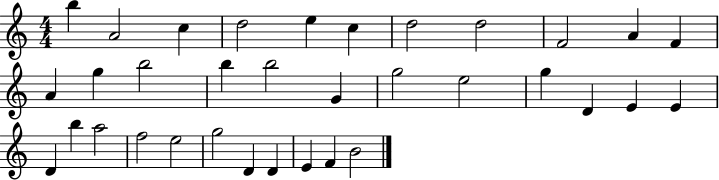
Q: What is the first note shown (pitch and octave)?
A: B5